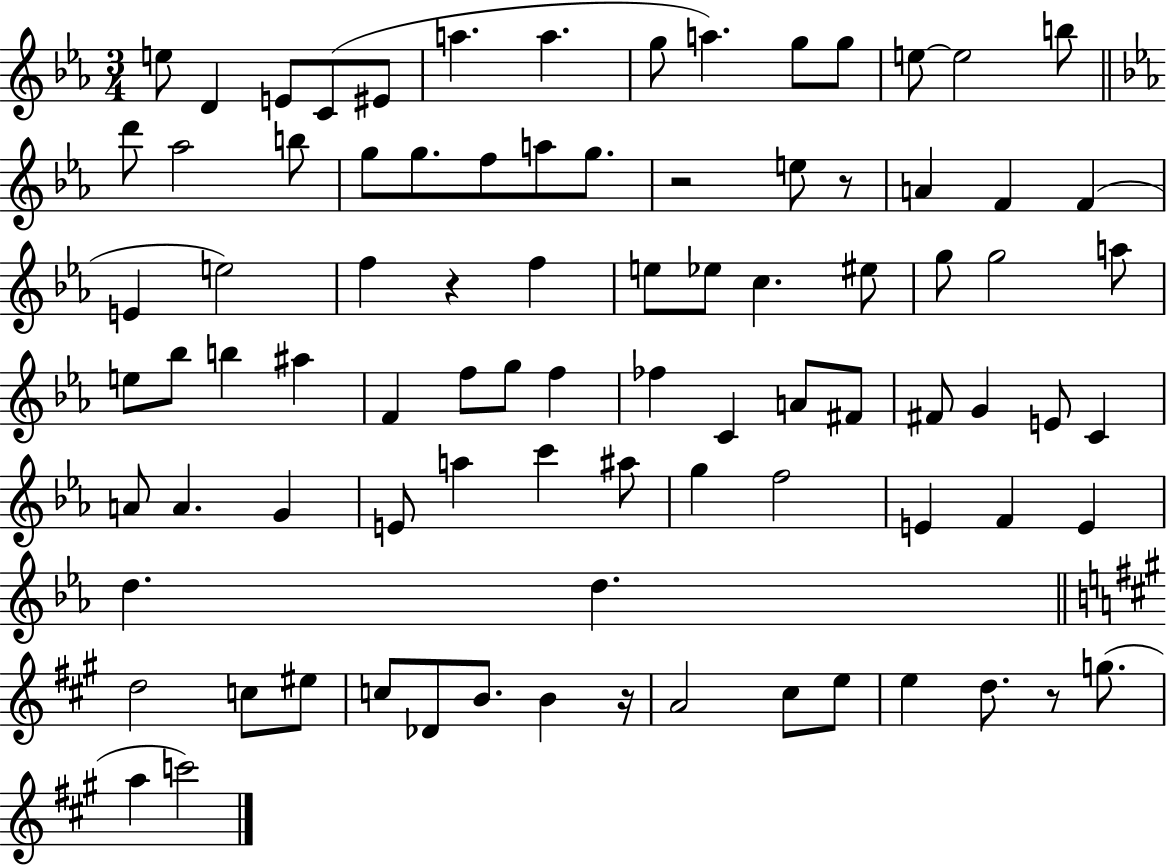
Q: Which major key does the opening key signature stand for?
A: Eb major